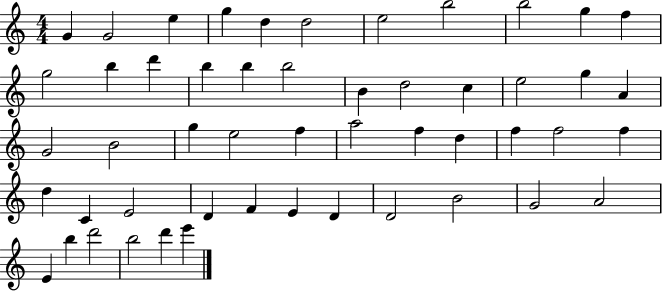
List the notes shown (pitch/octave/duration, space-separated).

G4/q G4/h E5/q G5/q D5/q D5/h E5/h B5/h B5/h G5/q F5/q G5/h B5/q D6/q B5/q B5/q B5/h B4/q D5/h C5/q E5/h G5/q A4/q G4/h B4/h G5/q E5/h F5/q A5/h F5/q D5/q F5/q F5/h F5/q D5/q C4/q E4/h D4/q F4/q E4/q D4/q D4/h B4/h G4/h A4/h E4/q B5/q D6/h B5/h D6/q E6/q